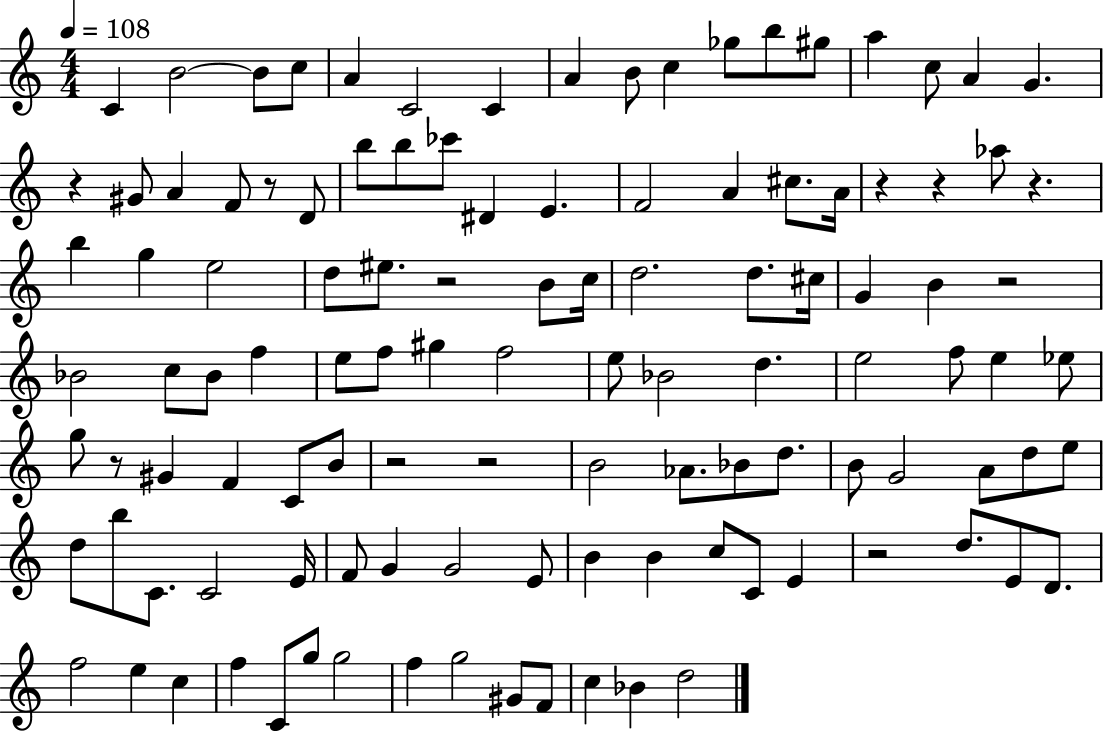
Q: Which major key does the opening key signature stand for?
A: C major